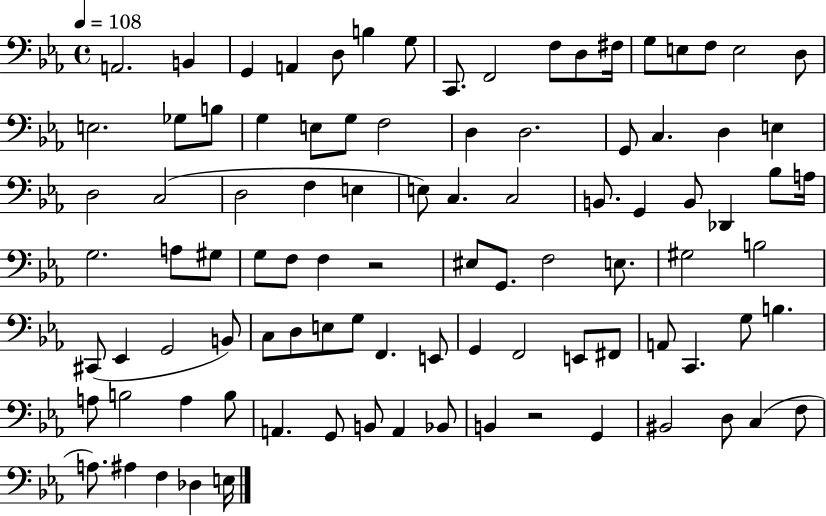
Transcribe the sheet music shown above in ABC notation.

X:1
T:
M:C
L:1/8
Q:1/4=108
K:Eb clef=bass
=A,,6 =B,,2 | G,,2 =A,,2 D, =B,2 G, | C,,3/2 F,,4 F, D, ^F,/2 | G, =E, F, =E,4 D, |
=E,6 _G, =B, | G,2 =E, G, F,4 | D,2 D,6 | G,, C,3 D,2 =E,2 |
D,4 (C,4 | D,4 F,2 =E,2 | =E,) C,3 C,4 | =B,,3/2 G,,2 =B,, _D,,2 _B, =A,/2 |
G,6 =A, ^G, | G, F, F,2 z4 | ^E, G,,3/2 F,4 =E,3/2 | ^G,4 =B,4 |
(^C,, E,,2 G,,4 =B,,) | C, D, =E, G, F,,3 =E,, | G,,2 F,,4 =E,, ^F,, | =A,, C,,3 G, =B,3 |
=A, =B,4 =A,2 =B, | =A,,3 G,, =B,, =A,,2 _B,, | =B,,2 z4 G,,2 | ^B,,4 D, (C,2 F, |
=A,3/2) ^A,2 F,2 _D,2 =E,/2 |]